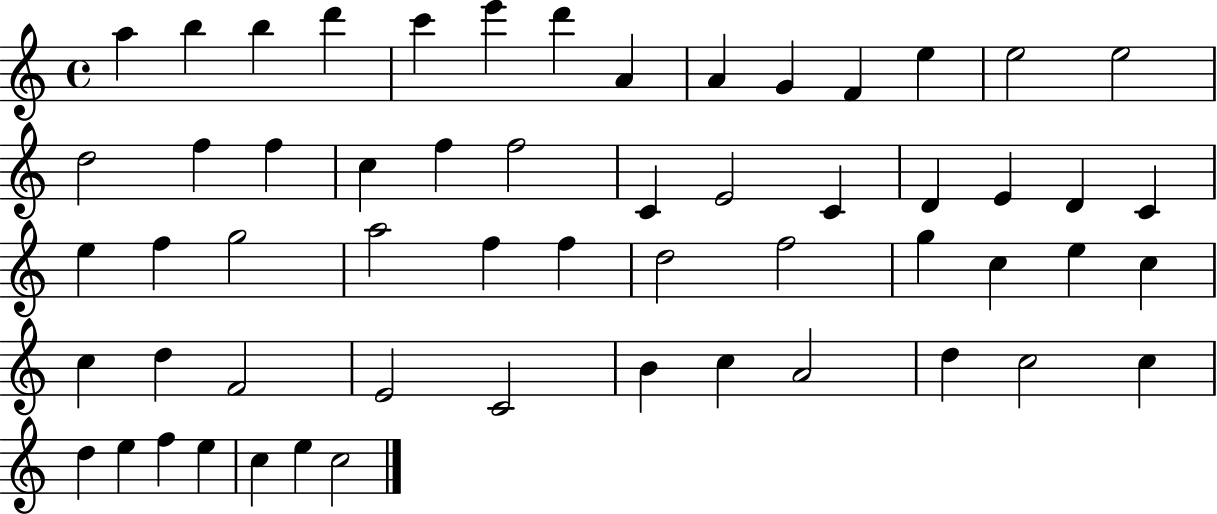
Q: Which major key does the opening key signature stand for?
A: C major